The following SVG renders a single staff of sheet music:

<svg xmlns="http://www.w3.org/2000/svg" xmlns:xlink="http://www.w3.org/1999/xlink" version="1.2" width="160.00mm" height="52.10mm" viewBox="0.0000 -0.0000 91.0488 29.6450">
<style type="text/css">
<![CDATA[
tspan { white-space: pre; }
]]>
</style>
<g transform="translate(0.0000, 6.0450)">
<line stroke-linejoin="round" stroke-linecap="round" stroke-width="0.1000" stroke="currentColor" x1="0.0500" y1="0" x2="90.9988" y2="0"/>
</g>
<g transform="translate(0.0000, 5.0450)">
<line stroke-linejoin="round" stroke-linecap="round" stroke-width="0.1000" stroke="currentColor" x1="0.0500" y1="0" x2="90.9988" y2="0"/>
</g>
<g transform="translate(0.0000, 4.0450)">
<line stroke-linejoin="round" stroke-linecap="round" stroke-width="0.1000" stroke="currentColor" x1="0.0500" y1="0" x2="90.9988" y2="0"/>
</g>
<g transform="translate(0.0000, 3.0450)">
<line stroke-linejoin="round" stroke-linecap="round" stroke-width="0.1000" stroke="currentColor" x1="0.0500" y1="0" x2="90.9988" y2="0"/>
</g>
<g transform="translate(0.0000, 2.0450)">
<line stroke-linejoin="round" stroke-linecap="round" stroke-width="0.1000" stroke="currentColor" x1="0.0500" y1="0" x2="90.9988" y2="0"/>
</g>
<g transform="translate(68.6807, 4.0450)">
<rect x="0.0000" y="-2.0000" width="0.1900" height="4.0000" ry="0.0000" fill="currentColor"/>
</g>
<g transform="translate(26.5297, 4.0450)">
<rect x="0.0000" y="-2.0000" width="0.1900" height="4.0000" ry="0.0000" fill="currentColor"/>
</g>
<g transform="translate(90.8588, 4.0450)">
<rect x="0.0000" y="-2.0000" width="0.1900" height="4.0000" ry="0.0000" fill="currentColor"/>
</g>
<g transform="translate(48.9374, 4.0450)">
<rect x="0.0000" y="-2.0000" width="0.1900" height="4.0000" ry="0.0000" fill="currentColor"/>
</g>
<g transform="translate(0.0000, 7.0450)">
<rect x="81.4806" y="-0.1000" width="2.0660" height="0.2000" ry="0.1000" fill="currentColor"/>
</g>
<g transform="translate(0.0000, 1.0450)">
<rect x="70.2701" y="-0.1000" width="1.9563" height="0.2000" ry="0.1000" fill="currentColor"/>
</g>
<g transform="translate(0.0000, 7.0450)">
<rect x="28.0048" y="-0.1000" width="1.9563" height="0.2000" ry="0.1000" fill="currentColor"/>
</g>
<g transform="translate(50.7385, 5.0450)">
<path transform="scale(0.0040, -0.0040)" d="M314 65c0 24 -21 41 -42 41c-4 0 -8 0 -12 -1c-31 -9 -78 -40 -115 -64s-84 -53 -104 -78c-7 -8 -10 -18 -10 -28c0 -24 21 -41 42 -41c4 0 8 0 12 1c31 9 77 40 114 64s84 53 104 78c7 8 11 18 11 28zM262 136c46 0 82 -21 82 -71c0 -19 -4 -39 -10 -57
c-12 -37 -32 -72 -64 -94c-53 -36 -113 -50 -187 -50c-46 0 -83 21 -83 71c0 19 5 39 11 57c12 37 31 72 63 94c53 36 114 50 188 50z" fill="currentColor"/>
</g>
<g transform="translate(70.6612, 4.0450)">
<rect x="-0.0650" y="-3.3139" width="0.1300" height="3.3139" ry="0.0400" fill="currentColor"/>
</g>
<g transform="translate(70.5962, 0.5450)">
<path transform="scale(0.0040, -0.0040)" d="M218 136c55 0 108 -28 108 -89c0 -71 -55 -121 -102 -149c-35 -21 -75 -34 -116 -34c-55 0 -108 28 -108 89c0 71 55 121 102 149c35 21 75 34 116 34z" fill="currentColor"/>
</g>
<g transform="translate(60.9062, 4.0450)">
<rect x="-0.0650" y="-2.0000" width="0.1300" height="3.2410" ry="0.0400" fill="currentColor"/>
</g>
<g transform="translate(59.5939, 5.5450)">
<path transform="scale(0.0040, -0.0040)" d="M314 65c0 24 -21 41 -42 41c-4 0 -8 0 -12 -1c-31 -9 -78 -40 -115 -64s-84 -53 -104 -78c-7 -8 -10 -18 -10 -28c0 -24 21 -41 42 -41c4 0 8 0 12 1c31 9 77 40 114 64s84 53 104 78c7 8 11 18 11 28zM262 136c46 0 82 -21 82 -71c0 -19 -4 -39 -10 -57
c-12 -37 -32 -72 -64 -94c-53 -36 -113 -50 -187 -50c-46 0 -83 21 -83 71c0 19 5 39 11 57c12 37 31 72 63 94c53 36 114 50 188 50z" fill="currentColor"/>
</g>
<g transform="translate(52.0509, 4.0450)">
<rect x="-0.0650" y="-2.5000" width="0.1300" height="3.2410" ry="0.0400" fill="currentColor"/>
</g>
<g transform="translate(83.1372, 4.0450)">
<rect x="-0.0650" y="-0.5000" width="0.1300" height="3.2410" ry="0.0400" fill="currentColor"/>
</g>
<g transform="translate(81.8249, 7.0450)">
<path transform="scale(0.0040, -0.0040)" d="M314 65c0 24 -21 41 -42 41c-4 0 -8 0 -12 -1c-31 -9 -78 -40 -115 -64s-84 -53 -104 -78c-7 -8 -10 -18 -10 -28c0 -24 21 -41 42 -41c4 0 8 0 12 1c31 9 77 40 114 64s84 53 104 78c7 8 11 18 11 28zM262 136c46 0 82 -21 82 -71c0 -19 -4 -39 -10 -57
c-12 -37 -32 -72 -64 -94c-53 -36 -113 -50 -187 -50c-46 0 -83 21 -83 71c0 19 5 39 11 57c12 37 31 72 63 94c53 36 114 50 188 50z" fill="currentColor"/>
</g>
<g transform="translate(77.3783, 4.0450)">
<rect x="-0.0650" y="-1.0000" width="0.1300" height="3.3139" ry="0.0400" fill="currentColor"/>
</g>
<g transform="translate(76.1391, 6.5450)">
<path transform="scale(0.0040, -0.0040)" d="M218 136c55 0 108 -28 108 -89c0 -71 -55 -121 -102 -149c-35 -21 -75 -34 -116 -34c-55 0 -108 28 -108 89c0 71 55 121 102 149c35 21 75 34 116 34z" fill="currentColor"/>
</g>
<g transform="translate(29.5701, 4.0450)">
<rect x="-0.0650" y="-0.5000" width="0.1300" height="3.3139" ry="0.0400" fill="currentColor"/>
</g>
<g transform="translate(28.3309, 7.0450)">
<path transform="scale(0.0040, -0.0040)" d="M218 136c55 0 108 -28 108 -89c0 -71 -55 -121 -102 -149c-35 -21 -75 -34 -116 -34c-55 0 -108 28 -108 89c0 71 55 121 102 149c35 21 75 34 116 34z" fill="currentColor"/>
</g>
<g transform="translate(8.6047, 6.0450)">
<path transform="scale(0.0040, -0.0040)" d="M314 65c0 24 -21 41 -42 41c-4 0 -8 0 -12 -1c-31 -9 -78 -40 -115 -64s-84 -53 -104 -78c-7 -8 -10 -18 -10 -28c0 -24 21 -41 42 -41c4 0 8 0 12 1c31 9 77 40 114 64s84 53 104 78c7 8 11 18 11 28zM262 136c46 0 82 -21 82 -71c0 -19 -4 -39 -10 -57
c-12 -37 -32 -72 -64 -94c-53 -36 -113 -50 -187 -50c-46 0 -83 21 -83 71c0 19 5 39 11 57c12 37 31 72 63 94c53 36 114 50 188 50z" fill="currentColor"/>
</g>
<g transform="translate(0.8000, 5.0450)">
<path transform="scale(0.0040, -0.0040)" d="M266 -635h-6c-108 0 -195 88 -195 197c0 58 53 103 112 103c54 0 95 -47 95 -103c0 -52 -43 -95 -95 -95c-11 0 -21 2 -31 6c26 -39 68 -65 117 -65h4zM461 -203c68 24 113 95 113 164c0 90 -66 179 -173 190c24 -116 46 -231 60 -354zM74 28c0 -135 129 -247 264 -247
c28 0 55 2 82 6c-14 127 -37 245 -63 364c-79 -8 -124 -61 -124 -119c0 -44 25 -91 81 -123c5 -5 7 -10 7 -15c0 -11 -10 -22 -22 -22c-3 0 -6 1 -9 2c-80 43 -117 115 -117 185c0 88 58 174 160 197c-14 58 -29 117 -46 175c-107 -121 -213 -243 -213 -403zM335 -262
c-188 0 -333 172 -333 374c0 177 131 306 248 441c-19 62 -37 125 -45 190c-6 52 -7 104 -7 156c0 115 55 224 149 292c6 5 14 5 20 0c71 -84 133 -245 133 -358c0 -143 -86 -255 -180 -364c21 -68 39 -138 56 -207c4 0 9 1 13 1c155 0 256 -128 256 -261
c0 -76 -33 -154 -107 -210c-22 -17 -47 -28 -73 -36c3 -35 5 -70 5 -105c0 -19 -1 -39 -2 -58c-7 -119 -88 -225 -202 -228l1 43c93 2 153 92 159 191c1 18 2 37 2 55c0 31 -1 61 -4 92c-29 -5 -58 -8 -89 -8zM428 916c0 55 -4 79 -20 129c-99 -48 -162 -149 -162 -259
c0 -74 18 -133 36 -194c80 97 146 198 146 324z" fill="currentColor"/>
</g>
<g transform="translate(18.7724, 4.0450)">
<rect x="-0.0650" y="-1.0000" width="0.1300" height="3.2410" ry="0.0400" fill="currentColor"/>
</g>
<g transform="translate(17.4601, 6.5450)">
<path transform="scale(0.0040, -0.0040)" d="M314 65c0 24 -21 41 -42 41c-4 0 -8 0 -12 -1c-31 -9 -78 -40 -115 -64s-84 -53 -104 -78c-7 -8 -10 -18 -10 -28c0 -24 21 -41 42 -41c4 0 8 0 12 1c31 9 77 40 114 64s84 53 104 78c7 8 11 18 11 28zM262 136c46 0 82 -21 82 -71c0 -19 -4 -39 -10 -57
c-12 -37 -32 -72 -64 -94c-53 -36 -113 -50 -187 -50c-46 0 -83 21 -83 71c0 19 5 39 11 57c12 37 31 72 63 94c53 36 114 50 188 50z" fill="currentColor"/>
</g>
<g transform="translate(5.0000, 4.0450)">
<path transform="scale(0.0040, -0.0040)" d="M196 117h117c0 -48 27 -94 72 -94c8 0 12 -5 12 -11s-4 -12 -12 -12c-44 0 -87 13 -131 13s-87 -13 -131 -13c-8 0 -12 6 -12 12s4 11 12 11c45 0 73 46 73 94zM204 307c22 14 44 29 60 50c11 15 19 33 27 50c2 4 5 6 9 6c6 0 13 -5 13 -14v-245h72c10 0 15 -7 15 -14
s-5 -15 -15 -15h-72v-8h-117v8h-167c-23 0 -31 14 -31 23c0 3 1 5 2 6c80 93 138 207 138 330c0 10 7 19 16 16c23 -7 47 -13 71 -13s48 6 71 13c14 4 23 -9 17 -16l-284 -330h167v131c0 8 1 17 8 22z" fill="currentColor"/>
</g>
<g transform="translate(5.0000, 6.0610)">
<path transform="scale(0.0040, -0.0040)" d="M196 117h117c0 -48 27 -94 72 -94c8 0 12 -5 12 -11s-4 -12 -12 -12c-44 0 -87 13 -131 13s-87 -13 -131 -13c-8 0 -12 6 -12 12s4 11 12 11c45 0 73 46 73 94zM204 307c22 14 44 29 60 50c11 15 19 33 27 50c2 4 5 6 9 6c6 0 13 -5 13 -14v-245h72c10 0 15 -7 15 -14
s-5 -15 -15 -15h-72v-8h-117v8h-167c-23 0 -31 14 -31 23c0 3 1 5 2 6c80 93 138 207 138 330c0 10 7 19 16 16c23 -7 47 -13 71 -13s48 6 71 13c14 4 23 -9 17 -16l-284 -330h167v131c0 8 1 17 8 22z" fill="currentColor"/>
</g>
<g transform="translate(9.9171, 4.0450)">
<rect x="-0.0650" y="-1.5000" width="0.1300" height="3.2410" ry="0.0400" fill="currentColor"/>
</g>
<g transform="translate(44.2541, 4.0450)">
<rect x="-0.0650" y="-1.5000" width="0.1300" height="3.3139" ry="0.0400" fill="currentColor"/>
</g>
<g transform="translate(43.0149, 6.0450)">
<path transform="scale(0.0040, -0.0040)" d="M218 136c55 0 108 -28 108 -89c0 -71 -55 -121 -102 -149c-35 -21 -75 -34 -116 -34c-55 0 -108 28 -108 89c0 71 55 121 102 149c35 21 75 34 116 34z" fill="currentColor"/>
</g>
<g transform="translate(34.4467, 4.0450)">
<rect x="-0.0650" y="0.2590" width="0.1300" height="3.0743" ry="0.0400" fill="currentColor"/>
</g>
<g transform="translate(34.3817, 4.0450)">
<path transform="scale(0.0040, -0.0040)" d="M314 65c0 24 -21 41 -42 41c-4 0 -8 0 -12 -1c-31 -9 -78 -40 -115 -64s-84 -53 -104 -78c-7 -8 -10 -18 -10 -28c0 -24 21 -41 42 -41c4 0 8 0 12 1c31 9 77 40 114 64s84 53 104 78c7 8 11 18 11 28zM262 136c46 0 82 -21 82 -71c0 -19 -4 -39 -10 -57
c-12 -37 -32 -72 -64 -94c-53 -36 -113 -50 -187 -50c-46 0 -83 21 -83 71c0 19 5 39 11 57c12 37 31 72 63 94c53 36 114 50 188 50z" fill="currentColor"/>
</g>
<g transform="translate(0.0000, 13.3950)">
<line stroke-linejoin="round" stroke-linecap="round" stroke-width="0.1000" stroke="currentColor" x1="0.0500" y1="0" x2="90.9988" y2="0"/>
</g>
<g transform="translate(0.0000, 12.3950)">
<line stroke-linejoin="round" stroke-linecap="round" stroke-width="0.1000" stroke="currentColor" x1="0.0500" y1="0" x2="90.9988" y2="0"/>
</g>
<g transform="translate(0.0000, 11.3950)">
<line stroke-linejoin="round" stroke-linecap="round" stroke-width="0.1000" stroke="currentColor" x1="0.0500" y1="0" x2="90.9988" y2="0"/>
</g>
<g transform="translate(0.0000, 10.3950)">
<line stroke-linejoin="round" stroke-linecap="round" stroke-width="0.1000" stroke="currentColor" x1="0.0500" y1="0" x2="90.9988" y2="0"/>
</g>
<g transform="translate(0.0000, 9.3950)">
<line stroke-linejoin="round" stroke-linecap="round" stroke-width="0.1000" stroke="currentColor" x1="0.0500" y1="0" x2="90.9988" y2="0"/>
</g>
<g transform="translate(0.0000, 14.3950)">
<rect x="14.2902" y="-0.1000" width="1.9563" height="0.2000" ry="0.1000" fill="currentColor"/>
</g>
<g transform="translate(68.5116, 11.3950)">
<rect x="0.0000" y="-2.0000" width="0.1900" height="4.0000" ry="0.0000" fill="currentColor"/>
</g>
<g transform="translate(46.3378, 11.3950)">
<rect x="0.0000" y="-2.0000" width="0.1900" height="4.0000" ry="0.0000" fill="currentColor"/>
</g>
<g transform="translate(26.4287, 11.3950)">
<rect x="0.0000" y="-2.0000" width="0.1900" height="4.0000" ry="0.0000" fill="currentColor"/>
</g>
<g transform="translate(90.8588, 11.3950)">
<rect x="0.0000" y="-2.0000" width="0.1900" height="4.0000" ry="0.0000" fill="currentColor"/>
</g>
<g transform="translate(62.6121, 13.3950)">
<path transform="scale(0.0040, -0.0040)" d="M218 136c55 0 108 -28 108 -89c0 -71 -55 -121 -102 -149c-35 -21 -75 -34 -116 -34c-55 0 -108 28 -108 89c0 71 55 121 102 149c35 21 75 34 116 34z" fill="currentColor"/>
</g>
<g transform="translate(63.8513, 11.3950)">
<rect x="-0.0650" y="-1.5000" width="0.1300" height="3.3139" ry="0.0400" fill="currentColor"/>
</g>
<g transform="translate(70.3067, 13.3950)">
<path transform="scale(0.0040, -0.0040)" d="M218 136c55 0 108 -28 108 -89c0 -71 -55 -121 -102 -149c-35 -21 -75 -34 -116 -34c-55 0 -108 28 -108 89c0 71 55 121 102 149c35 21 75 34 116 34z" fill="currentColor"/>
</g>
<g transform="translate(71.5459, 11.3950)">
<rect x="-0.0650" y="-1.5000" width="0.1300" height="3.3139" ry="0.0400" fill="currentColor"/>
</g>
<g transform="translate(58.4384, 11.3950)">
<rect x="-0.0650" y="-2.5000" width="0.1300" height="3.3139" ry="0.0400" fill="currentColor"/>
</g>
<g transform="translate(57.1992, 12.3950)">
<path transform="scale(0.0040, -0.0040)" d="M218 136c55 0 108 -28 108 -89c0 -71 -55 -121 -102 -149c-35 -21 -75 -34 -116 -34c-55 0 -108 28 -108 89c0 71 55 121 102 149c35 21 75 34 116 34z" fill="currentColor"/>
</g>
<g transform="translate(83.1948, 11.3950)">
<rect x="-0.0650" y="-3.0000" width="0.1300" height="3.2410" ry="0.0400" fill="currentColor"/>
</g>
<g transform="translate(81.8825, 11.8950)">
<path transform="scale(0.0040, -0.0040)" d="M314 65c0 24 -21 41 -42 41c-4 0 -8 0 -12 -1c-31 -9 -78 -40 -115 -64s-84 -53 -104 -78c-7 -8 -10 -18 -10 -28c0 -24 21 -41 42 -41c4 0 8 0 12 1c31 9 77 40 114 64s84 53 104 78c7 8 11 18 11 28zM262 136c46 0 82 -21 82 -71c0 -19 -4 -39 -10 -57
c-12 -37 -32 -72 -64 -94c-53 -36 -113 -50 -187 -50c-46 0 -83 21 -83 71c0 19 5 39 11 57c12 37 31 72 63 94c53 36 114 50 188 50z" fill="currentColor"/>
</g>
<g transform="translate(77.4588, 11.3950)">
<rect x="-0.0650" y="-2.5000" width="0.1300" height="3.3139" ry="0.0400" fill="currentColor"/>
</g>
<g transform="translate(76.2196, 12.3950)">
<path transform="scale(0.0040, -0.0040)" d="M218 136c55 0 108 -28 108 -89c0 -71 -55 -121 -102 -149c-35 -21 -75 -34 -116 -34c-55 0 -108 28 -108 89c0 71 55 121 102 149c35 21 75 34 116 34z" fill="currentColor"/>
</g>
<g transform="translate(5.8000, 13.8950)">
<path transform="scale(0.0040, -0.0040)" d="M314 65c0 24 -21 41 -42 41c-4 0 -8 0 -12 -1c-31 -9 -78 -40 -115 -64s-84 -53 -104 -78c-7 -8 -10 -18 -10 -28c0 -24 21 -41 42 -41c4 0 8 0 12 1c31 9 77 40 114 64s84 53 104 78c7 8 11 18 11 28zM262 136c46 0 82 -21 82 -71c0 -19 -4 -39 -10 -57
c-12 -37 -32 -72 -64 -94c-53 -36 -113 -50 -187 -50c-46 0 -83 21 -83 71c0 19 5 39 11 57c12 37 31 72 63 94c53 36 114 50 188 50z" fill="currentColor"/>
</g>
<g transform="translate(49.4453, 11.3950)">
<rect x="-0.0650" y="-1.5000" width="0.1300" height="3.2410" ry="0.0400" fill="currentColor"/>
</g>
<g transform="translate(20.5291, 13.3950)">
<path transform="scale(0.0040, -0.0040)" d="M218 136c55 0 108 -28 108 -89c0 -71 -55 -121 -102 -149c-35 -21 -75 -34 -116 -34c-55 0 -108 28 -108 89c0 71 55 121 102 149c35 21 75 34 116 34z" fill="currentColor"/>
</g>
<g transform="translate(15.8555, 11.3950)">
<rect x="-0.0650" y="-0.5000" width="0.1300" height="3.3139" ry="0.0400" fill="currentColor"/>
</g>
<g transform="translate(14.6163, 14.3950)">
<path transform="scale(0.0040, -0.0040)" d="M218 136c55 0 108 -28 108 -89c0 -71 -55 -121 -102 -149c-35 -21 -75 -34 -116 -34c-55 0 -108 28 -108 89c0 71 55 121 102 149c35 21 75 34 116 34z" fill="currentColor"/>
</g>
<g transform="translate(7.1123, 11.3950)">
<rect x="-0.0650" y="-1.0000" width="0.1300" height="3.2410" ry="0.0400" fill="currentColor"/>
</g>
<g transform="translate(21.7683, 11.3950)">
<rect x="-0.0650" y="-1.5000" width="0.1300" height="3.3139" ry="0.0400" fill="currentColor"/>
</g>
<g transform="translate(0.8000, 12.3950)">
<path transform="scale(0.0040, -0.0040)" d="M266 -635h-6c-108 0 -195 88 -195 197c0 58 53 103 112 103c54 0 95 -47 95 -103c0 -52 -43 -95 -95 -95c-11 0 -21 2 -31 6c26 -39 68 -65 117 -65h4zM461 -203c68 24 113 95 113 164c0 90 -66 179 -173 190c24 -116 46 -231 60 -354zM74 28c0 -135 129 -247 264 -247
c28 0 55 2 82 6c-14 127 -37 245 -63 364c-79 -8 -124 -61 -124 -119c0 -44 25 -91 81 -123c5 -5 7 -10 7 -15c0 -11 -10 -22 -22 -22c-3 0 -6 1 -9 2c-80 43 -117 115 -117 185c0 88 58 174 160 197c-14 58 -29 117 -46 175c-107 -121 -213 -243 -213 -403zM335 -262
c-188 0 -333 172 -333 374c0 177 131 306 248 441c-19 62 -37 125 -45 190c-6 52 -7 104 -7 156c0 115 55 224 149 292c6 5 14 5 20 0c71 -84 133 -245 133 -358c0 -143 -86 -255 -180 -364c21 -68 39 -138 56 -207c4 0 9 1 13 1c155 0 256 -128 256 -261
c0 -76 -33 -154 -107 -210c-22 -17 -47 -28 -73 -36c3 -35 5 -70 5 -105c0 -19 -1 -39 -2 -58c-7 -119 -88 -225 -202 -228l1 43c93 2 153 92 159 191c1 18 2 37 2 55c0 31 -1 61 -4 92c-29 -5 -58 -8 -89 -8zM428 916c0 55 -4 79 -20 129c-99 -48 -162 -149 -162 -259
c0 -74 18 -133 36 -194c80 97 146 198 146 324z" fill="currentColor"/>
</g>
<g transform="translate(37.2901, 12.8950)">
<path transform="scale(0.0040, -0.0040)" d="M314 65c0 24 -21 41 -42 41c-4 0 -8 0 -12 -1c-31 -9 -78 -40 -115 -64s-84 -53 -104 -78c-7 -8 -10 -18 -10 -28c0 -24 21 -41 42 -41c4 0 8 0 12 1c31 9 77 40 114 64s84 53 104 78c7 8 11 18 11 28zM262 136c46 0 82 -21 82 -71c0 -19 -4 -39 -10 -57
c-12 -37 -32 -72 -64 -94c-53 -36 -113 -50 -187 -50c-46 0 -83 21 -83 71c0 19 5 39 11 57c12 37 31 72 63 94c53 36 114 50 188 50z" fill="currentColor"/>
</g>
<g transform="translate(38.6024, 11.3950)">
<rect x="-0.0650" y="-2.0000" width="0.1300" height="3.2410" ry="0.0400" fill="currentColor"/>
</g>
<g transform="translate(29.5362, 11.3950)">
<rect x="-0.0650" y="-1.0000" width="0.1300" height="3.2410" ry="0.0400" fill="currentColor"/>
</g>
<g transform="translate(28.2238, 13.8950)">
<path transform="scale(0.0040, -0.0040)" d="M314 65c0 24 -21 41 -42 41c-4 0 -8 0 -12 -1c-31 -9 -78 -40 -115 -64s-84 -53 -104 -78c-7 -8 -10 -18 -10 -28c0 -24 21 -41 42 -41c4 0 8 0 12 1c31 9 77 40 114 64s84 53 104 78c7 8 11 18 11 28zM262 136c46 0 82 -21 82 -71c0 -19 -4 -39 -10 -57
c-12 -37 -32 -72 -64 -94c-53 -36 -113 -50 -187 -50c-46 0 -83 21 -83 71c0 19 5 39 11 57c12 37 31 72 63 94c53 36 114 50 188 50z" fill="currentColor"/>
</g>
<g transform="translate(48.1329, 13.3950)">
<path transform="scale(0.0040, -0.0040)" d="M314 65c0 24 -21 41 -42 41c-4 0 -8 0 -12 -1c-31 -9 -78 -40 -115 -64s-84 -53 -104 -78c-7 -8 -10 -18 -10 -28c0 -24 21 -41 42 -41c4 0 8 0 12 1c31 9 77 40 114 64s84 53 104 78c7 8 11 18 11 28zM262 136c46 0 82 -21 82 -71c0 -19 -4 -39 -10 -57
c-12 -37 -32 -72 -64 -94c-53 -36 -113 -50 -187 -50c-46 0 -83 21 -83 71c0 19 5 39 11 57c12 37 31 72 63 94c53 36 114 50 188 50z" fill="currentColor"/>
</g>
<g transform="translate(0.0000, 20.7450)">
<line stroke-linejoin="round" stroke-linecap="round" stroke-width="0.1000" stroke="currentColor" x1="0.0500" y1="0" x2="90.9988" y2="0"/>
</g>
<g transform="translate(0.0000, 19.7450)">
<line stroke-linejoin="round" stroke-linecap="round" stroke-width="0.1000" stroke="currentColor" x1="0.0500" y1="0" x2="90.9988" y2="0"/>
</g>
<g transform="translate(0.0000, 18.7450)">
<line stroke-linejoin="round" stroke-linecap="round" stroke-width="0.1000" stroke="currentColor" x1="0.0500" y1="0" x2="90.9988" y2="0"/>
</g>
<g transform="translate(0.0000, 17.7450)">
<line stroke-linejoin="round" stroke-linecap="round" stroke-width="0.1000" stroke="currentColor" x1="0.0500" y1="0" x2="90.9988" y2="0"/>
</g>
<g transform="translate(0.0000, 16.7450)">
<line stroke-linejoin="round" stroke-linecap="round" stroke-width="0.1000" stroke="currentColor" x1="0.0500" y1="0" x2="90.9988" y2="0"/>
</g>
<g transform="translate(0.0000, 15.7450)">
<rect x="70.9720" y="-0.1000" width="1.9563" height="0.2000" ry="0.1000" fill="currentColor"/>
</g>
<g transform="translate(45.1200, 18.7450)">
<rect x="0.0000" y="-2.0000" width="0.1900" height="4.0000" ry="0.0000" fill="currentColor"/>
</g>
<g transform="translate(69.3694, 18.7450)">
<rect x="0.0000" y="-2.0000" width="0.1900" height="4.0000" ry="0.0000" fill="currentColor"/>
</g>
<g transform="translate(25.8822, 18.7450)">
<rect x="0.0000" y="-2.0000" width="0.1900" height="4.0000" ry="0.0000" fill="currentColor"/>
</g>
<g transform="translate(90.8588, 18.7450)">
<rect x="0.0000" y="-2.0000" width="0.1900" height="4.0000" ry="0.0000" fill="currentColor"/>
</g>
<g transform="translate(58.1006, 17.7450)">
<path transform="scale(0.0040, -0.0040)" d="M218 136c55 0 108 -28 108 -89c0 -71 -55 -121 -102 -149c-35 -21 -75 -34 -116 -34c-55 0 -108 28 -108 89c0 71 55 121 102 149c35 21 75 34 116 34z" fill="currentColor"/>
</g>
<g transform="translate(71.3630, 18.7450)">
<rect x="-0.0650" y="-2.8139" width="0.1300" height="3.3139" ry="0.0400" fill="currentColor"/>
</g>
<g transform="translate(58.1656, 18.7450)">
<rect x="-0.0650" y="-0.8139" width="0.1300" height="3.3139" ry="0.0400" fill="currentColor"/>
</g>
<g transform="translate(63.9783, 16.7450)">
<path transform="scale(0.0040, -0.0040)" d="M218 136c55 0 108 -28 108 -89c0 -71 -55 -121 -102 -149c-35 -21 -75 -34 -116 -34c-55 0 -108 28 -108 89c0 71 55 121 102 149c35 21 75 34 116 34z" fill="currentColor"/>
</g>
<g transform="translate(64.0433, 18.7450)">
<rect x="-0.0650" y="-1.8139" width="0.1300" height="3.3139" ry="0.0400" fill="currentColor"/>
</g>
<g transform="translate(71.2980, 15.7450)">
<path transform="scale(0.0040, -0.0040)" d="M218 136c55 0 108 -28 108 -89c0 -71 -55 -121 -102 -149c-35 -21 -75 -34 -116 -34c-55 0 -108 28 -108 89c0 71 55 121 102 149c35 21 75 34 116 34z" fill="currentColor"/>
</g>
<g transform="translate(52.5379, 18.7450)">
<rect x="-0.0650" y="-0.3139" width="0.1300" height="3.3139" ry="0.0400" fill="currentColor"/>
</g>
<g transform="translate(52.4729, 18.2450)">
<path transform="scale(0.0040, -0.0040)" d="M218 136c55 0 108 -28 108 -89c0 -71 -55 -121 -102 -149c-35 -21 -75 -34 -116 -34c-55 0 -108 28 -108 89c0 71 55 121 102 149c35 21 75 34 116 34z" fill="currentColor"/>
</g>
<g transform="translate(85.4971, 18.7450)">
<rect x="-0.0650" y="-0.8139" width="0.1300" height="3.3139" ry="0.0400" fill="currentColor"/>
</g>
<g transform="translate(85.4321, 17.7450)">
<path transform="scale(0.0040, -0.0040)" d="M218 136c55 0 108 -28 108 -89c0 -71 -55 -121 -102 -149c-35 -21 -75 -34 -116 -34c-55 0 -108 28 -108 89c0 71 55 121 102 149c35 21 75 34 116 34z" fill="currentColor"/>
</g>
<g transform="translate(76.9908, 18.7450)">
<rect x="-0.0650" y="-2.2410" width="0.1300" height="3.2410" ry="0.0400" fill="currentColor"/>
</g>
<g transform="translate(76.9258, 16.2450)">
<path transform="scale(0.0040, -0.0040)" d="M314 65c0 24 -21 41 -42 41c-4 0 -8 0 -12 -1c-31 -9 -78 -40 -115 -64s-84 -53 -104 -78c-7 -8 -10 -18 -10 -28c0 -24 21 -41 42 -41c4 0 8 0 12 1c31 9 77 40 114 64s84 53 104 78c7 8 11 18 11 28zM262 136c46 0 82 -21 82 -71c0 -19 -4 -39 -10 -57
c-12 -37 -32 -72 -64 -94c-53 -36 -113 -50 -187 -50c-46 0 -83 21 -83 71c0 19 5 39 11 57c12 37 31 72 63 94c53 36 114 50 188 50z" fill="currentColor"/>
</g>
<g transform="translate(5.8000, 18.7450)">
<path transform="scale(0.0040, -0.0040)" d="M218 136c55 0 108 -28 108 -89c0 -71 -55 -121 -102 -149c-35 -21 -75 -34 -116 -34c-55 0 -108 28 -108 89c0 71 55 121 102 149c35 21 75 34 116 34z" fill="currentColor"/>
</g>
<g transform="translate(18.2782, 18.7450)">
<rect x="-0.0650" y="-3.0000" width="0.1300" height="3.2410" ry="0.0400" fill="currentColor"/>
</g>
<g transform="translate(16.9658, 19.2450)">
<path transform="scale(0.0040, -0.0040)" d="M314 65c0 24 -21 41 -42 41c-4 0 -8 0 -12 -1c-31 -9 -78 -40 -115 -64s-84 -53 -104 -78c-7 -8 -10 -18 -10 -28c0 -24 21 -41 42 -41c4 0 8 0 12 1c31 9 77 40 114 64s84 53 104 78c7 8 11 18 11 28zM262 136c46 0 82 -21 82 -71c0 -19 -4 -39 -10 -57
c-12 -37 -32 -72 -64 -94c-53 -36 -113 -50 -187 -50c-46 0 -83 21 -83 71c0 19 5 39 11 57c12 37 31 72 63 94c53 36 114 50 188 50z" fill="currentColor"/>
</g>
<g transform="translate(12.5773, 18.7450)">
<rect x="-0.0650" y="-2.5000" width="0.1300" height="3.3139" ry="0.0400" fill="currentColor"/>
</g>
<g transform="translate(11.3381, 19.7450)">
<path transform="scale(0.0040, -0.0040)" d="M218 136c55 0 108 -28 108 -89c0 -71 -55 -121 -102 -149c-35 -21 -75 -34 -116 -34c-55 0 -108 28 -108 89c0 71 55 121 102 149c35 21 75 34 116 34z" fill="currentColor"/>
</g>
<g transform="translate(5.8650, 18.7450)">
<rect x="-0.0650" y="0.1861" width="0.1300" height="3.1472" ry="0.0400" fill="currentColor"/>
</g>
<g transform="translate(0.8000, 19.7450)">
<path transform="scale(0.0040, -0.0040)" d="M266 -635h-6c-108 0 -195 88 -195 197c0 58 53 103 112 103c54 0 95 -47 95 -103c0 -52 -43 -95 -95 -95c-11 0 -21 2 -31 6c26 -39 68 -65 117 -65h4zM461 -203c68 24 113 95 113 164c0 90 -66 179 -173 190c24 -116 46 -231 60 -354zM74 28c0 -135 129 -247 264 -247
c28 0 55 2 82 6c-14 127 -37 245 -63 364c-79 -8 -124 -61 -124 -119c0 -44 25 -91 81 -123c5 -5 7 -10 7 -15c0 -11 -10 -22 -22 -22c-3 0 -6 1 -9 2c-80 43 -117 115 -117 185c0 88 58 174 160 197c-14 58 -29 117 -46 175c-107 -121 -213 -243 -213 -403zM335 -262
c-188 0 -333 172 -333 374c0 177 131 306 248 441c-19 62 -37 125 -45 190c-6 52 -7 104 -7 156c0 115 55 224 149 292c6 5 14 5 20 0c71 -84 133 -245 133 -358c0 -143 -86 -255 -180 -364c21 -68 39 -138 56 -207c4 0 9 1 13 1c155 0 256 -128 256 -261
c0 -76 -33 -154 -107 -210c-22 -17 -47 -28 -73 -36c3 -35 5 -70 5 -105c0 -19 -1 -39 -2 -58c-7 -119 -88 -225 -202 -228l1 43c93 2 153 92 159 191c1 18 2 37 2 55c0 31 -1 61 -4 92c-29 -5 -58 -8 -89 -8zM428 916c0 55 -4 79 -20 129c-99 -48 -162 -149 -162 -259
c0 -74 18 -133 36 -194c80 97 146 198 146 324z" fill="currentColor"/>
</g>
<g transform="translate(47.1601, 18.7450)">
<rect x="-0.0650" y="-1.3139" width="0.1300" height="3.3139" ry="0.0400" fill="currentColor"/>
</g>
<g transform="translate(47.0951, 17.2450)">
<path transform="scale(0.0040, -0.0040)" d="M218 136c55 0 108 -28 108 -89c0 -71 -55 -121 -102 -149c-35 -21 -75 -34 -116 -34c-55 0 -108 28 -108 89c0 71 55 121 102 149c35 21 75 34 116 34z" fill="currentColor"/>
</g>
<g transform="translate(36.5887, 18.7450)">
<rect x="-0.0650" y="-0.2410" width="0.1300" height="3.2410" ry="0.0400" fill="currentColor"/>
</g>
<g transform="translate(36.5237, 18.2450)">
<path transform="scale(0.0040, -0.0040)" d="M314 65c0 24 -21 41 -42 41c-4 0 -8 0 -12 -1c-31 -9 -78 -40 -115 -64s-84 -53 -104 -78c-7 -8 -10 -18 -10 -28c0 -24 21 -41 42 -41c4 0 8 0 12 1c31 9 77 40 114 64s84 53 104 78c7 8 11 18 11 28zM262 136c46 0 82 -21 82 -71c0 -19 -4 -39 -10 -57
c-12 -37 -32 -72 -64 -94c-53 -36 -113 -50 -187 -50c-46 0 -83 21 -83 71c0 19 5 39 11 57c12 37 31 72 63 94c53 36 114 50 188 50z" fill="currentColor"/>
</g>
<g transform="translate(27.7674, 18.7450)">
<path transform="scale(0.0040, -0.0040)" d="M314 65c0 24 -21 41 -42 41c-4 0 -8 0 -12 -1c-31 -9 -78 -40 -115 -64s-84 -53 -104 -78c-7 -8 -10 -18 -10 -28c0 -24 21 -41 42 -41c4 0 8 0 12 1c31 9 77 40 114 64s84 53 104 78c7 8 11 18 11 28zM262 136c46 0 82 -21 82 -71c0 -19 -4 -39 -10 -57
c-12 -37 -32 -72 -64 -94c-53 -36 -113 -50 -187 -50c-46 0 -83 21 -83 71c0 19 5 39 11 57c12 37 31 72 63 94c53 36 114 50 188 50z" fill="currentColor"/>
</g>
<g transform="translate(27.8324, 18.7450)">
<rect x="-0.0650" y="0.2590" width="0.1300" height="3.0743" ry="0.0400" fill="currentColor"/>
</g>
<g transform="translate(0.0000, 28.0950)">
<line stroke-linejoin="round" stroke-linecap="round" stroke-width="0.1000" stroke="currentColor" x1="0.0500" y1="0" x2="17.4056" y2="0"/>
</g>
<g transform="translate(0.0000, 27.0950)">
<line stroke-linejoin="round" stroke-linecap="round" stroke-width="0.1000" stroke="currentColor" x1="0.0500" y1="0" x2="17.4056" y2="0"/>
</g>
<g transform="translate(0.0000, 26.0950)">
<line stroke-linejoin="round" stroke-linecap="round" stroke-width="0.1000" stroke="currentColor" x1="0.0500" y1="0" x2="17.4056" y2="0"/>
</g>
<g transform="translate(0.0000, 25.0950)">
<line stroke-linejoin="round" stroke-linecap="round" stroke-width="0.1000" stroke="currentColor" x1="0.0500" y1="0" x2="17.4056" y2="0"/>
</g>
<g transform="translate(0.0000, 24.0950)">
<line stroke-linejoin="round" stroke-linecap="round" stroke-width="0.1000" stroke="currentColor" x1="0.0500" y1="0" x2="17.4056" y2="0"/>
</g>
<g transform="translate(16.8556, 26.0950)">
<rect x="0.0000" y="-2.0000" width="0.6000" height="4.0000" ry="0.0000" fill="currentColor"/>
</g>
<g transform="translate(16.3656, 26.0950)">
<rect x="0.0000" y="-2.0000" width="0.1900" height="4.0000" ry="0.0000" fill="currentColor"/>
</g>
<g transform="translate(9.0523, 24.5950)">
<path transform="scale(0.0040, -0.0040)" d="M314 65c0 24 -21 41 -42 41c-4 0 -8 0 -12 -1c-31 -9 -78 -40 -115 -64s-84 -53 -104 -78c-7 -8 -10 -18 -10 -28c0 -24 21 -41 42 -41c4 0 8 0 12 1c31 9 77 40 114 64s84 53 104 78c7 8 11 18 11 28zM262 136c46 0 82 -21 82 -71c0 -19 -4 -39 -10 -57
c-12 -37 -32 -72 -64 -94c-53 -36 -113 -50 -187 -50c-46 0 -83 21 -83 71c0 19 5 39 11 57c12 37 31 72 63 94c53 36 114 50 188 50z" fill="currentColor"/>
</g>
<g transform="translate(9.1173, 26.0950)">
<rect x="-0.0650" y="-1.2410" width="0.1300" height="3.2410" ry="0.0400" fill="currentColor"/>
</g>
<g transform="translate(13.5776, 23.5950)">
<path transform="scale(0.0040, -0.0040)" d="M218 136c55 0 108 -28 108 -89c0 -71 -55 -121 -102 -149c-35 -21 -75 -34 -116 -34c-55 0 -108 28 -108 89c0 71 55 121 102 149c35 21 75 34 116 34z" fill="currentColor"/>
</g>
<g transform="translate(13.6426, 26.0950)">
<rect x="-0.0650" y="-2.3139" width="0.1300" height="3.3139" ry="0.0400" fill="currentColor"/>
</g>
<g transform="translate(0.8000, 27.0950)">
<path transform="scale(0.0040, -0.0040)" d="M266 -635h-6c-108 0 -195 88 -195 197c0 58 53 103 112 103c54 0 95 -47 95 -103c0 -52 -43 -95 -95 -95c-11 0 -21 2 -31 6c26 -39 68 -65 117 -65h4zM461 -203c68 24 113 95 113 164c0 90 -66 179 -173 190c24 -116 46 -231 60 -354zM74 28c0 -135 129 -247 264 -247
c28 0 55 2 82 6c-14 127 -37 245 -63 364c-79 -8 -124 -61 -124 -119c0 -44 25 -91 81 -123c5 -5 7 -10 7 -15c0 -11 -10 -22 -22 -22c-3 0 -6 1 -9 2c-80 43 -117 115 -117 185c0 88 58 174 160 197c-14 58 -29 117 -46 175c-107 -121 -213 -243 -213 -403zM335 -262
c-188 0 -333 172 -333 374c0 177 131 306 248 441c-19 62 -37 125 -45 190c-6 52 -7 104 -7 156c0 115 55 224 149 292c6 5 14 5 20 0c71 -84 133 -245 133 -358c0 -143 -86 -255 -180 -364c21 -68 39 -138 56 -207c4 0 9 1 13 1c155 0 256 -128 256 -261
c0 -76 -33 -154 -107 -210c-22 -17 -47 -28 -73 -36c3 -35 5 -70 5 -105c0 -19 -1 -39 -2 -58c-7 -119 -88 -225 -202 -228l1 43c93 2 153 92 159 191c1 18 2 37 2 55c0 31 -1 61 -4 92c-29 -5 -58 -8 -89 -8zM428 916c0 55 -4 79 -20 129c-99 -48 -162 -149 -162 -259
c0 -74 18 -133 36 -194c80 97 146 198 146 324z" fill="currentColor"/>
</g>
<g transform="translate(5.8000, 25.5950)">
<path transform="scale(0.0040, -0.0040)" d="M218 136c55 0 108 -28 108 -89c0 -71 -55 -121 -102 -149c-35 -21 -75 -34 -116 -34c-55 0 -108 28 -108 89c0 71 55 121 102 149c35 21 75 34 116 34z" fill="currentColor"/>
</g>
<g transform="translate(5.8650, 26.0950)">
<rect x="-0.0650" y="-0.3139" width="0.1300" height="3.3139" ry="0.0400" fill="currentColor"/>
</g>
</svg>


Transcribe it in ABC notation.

X:1
T:
M:4/4
L:1/8
K:C
E4 D4 | C2 B4 E2 | G4 F4 | b2 D2 C4 |
D4 C2 E2 | D4 F4 | E4 G2 E2 | E2 G2 A4 |
B2 G2 A4 | B4 c4 | e2 c2 d2 f2 | a2 g4 d2 |
c2 e4 g2 |]